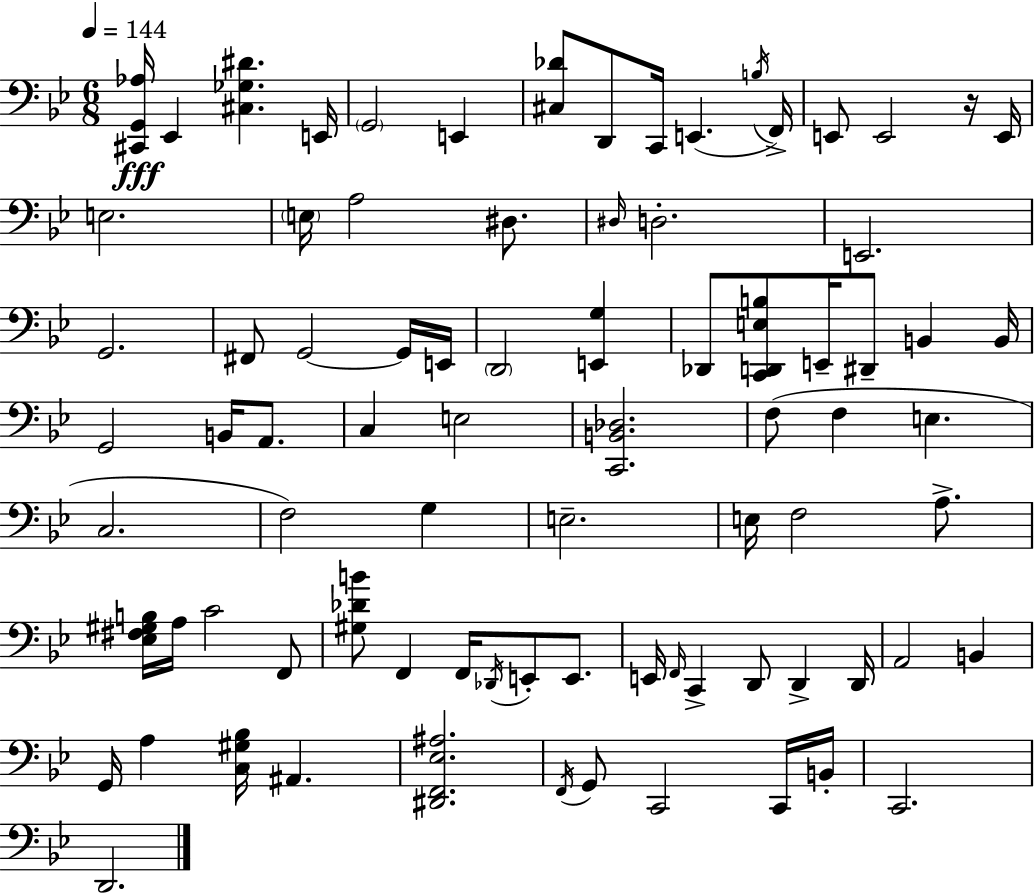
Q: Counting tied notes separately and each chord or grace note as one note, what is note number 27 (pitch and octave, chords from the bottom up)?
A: E2